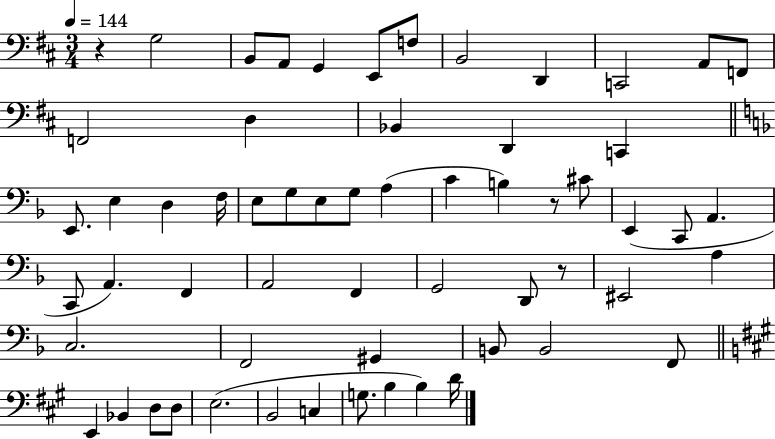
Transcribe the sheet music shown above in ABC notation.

X:1
T:
M:3/4
L:1/8
Q:1/4=144
K:D clef=bass
z2 G,4 | B,, A,, G,,2 E,, =F, | B,,4 D,,2 | =C,,4 A,, =F,, |
=F,,4 D,2 | _B,,2 D,,2 =C,,2 ||
K:Dm clef=bass
E,,3/2 E,2 D,2 F,/2 | E, G, E, G, (A,2 | C2 =B,2) z ^C | (E,,2 C,, A,,3 |
C,, A,,3) F,,2 | A,,4 F,,2 | G,,4 D,, z | ^E,,4 A,2 |
C,6 | F,,4 ^G,,2 | =B,, =B,,4 F,, ||
K:A clef=bass
E,,2 _B,,2 D, D, | (E,6 | B,,4 =C,2 | =G,3/2 B,2 B,2) D/2 |]